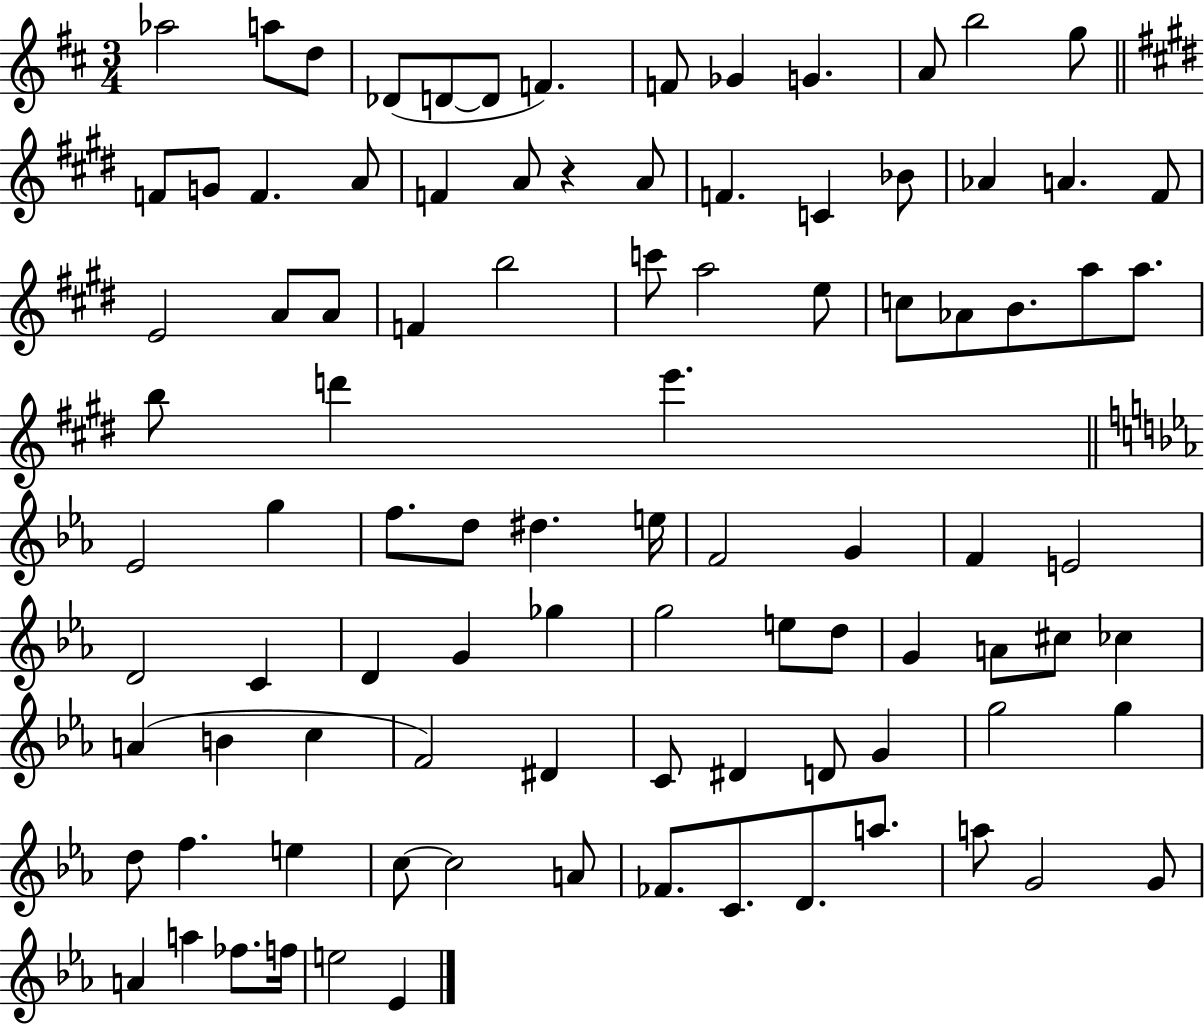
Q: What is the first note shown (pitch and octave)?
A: Ab5